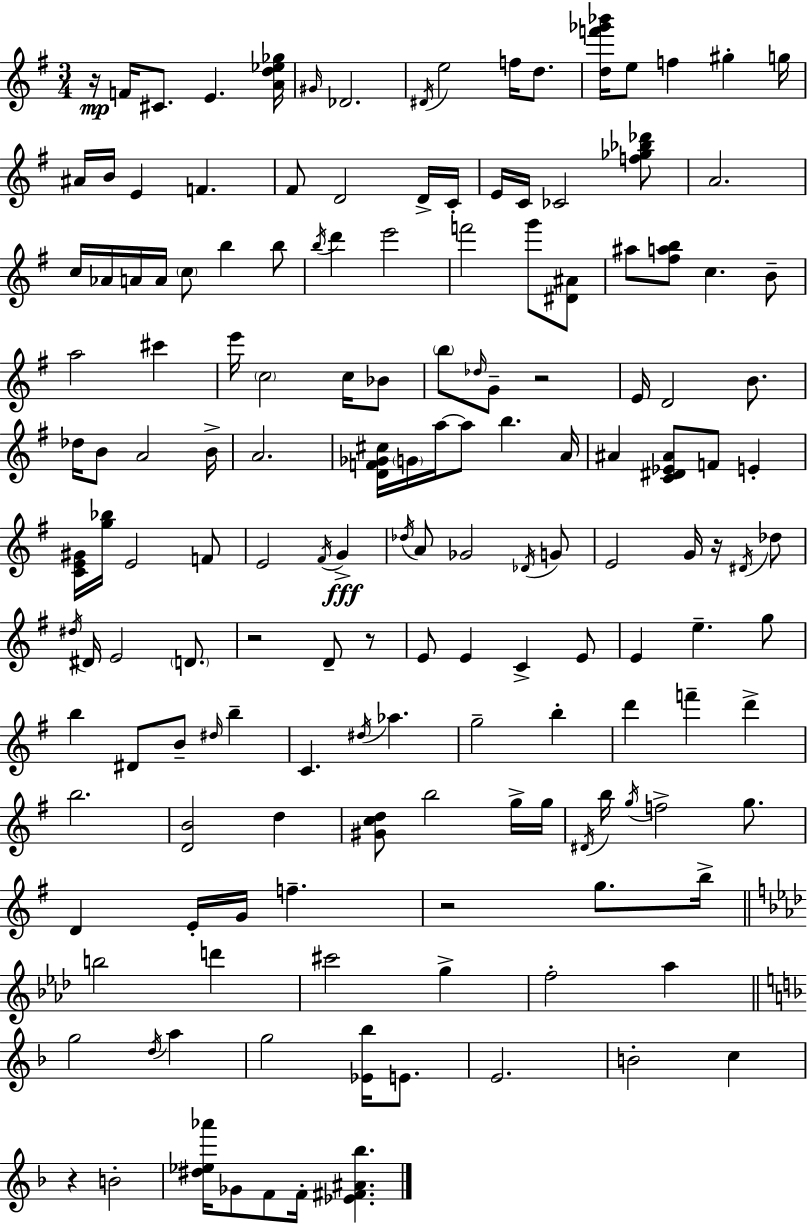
{
  \clef treble
  \numericTimeSignature
  \time 3/4
  \key g \major
  r16\mp f'16 cis'8. e'4. <a' d'' ees'' ges''>16 | \grace { gis'16 } des'2. | \acciaccatura { dis'16 } e''2 f''16 d''8. | <d'' f''' ges''' bes'''>16 e''8 f''4 gis''4-. g''16 | \break ais'16 b'16 e'4 f'4. | fis'8 d'2 d'16-> c'16-. | e'16 c'16 ces'2 <f'' ges'' bes'' des'''>8 | a'2. | \break c''16 aes'16 a'16 a'16 \parenthesize c''8 b''4 b''8 | \acciaccatura { b''16 } d'''4 e'''2 | f'''2 g'''8 <dis' ais'>8 | ais''8 <fis'' a'' b''>8 c''4. b'8-- | \break a''2 cis'''4 | e'''16 \parenthesize c''2 c''16 bes'8 | \parenthesize b''8 \grace { des''16 } g'8-- r2 | e'16 d'2 b'8. | \break des''16 b'8 a'2 b'16-> | a'2. | <d' f' ges' cis''>16 \parenthesize g'16 a''16~ a''8 b''4. a'16 | ais'4 <c' dis' ees' ais'>8 f'8 e'4-. | \break <c' e' gis'>16 <g'' bes''>16 e'2 f'8 | e'2 \acciaccatura { fis'16 }\fff g'4-> | \acciaccatura { des''16 } a'8 ges'2 \acciaccatura { des'16 } g'8 | e'2 g'16 r16 \acciaccatura { dis'16 } des''8 | \break \acciaccatura { dis''16 } dis'16 e'2 \parenthesize d'8. | r2 d'8-- r8 | e'8 e'4 c'4-> e'8 | e'4 e''4.-- g''8 | \break b''4 dis'8 b'8-- \grace { dis''16 } b''4-- | c'4. \acciaccatura { dis''16 } aes''4. | g''2-- b''4-. | d'''4 f'''4-- d'''4-> | \break b''2. | <d' b'>2 d''4 | <gis' c'' d''>8 b''2 g''16-> g''16 | \acciaccatura { dis'16 } b''16 \acciaccatura { g''16 } f''2-> g''8. | \break d'4 e'16-. g'16 f''4.-- | r2 g''8. b''16-> | \bar "||" \break \key aes \major b''2 d'''4 | cis'''2 g''4-> | f''2-. aes''4 | \bar "||" \break \key f \major g''2 \acciaccatura { d''16 } a''4 | g''2 <ees' bes''>16 e'8. | e'2. | b'2-. c''4 | \break r4 b'2-. | <dis'' ees'' aes'''>16 ges'8 f'8 f'16-. <ees' fis' ais' bes''>4. | \bar "|."
}